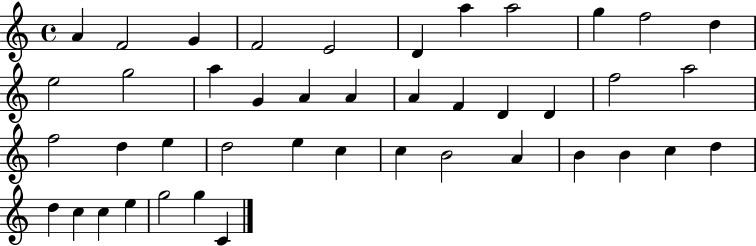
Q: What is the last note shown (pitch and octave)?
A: C4